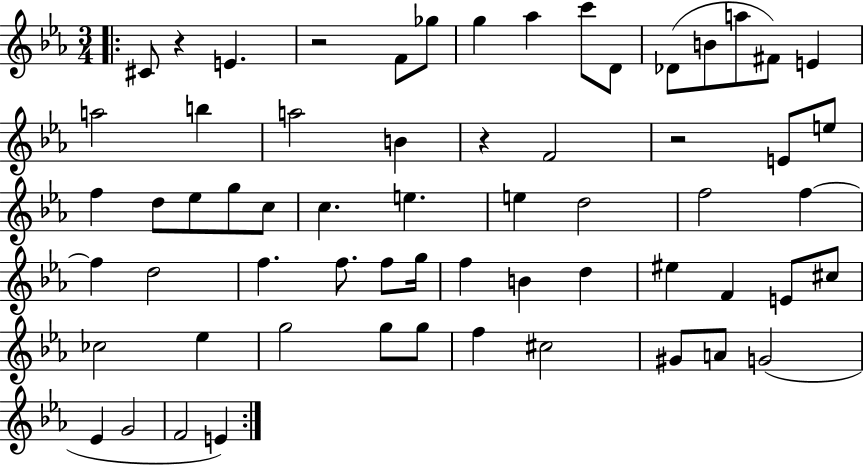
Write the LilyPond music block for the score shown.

{
  \clef treble
  \numericTimeSignature
  \time 3/4
  \key ees \major
  \repeat volta 2 { \bar ".|:" cis'8 r4 e'4. | r2 f'8 ges''8 | g''4 aes''4 c'''8 d'8 | des'8( b'8 a''8 fis'8) e'4 | \break a''2 b''4 | a''2 b'4 | r4 f'2 | r2 e'8 e''8 | \break f''4 d''8 ees''8 g''8 c''8 | c''4. e''4. | e''4 d''2 | f''2 f''4~ | \break f''4 d''2 | f''4. f''8. f''8 g''16 | f''4 b'4 d''4 | eis''4 f'4 e'8 cis''8 | \break ces''2 ees''4 | g''2 g''8 g''8 | f''4 cis''2 | gis'8 a'8 g'2( | \break ees'4 g'2 | f'2 e'4) | }
}